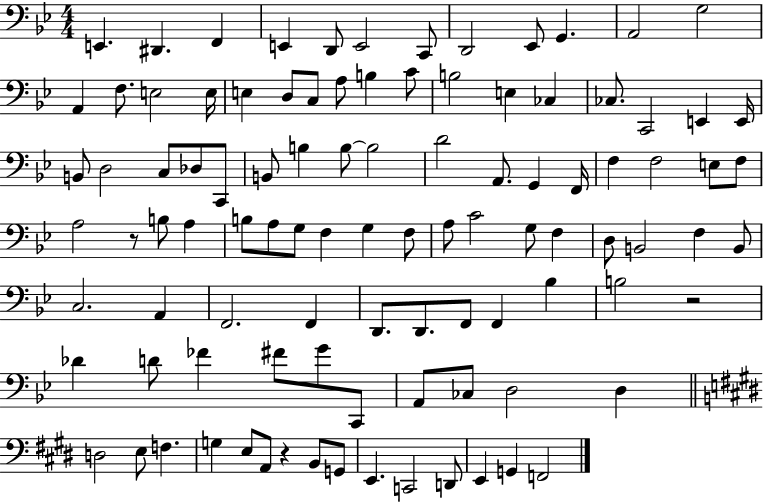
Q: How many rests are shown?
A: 3